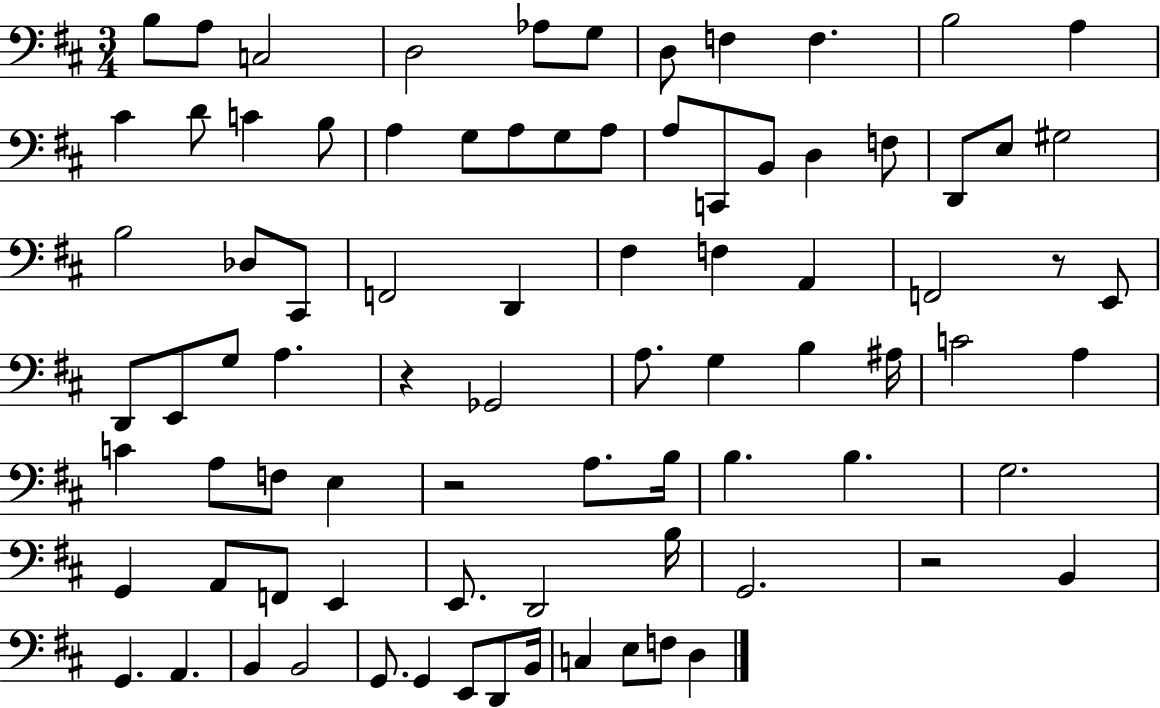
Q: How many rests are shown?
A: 4